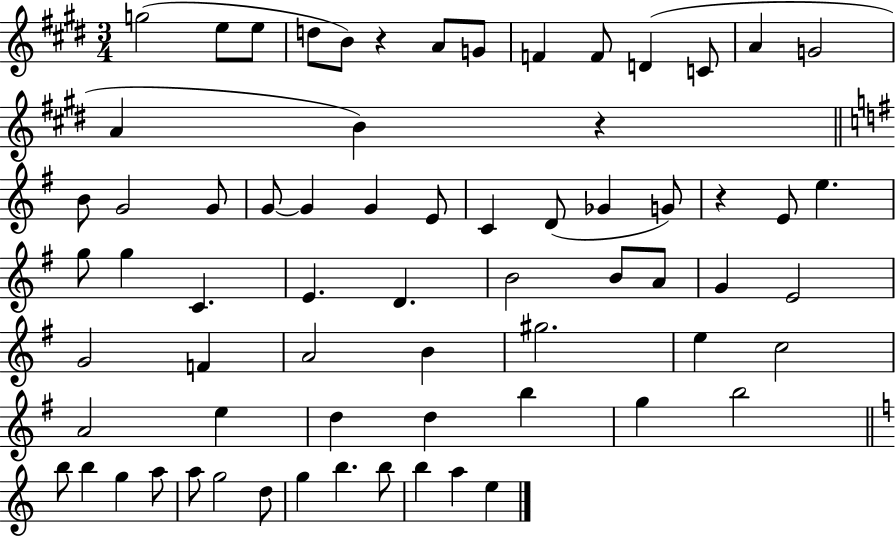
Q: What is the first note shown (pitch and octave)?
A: G5